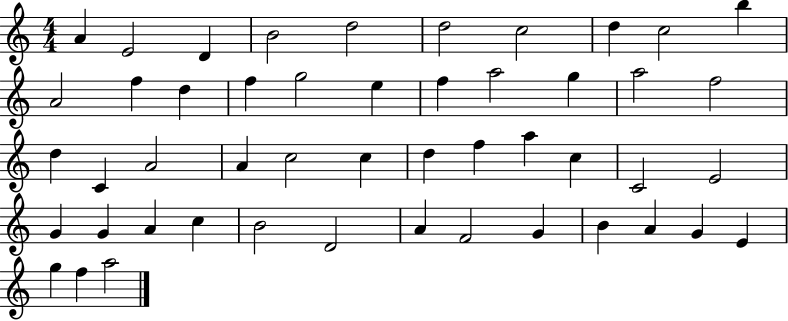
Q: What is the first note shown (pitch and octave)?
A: A4